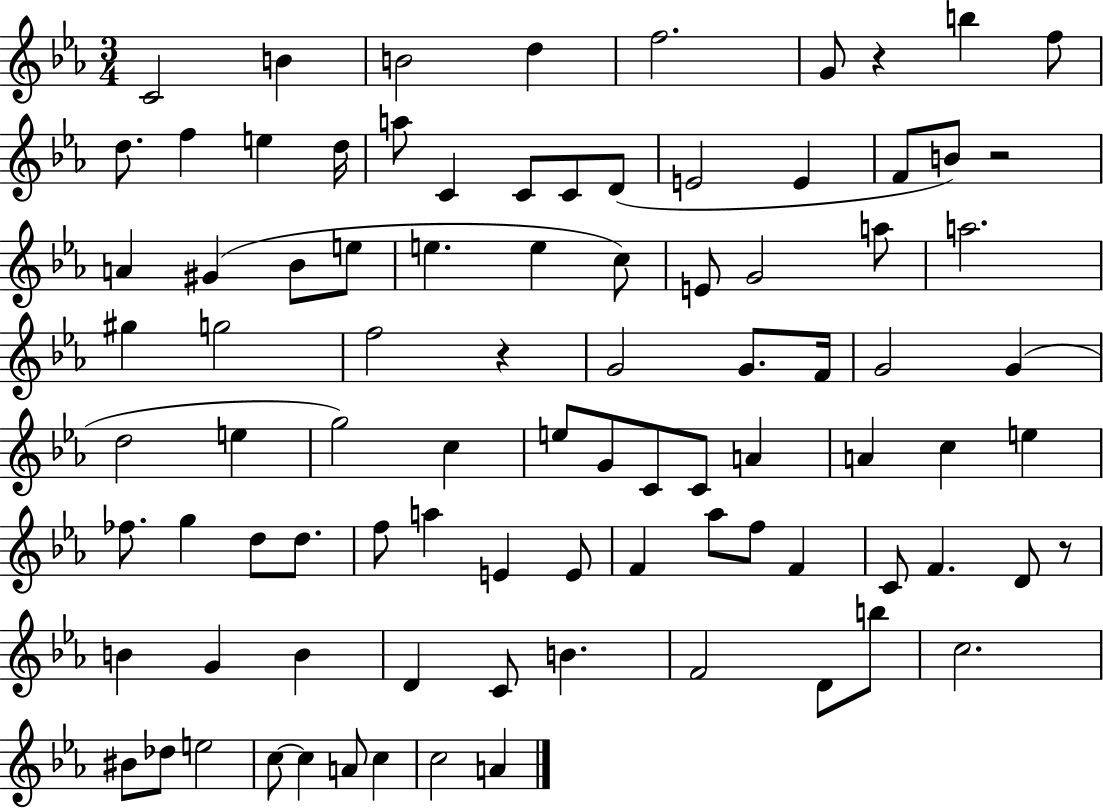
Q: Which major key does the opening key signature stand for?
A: Eb major